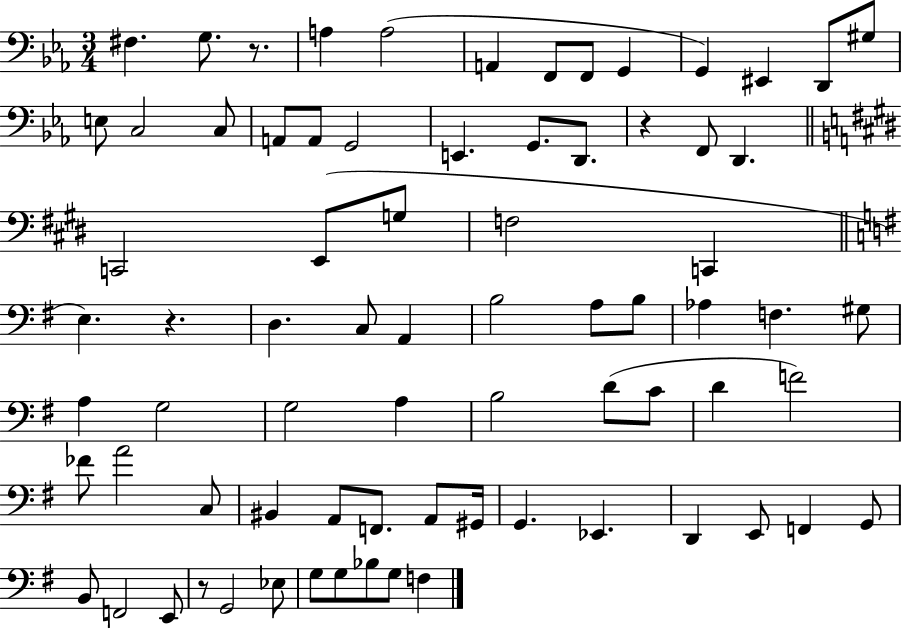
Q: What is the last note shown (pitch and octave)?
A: F3